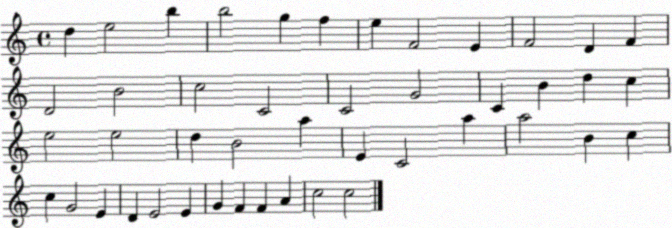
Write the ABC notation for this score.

X:1
T:
M:C
L:1/8
K:C
d2 e4 b2 | b4 g2 f2 | e2 F4 E2 | F4 D2 F2 |
D4 B4 | c4 C4 | C4 G4 | C2 B2 d2 c2 |
e4 e4 | d2 B4 a2 | E2 C4 a2 | a4 B2 c2 |
c2 G4 E2 | D2 E4 E2 | G2 F2 F2 A2 | c4 c4 |]